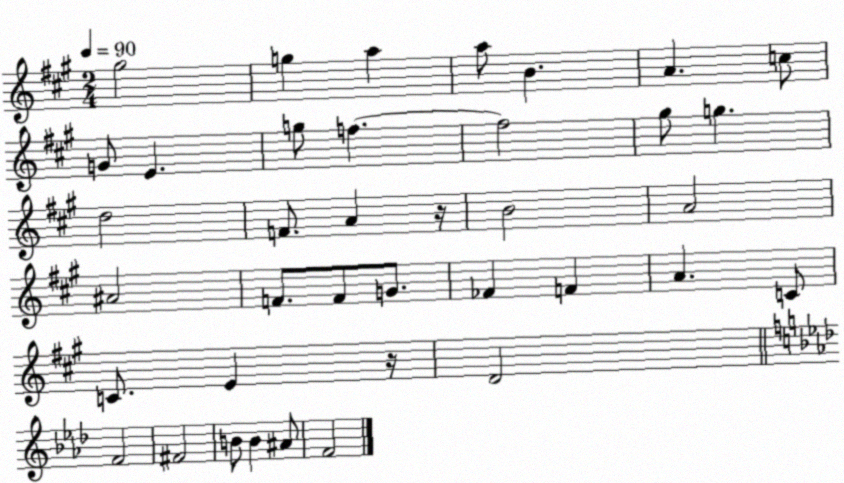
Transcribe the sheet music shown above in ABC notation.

X:1
T:
M:2/4
L:1/8
Q:1/4=90
K:A
g4 | =g2 a2 | a B3 | A3 =c |
=G E3 | =g =f3- | =f4 | g =g3 |
d4 | =F3/2 A2 z/2 | B4 | A4 |
^A4 | =F3/2 =F =G3/2 | _F2 =F2 | A3 =C |
=C3/2 E2 z/2 | D4 ||
K:Ab
F4 | ^F4 | =B =B2 ^A | F4 |]